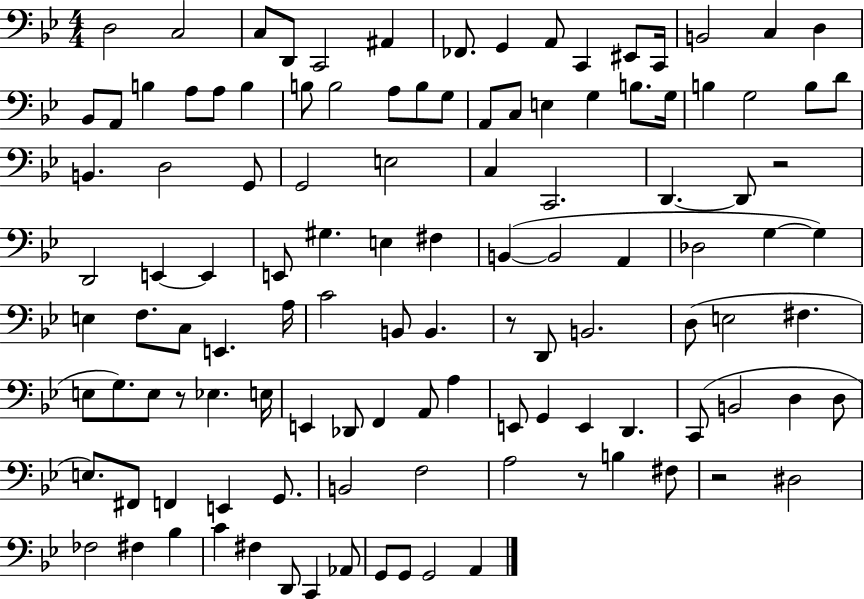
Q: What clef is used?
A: bass